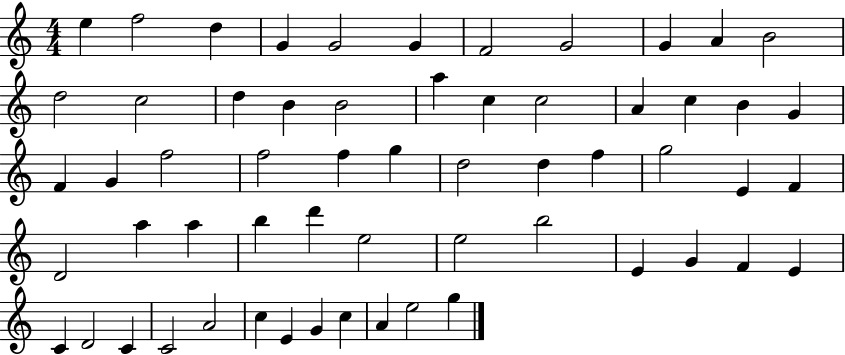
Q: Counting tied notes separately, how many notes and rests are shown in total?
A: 59